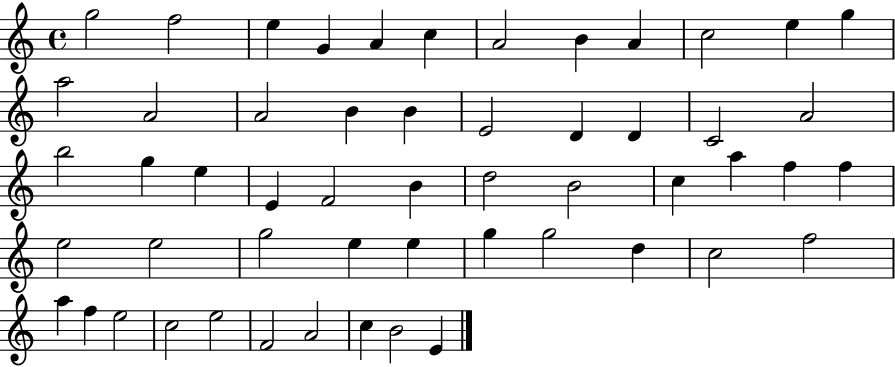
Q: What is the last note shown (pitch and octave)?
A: E4